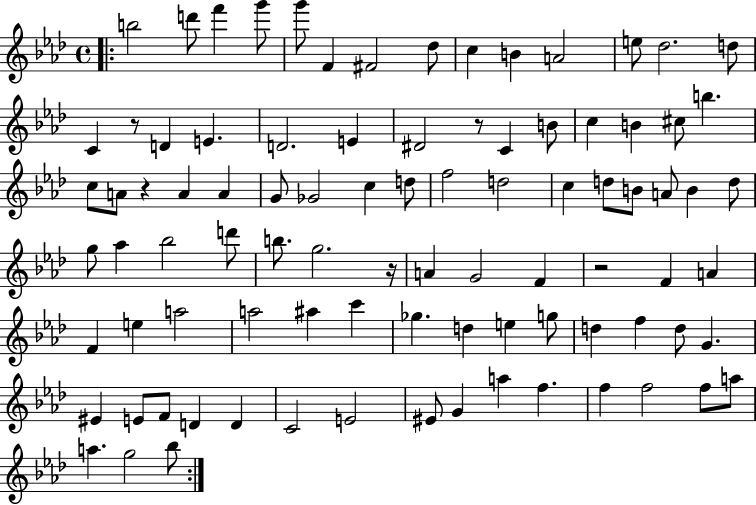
{
  \clef treble
  \time 4/4
  \defaultTimeSignature
  \key aes \major
  \repeat volta 2 { \bar ".|:" b''2 d'''8 f'''4 g'''8 | g'''8 f'4 fis'2 des''8 | c''4 b'4 a'2 | e''8 des''2. d''8 | \break c'4 r8 d'4 e'4. | d'2. e'4 | dis'2 r8 c'4 b'8 | c''4 b'4 cis''8 b''4. | \break c''8 a'8 r4 a'4 a'4 | g'8 ges'2 c''4 d''8 | f''2 d''2 | c''4 d''8 b'8 a'8 b'4 d''8 | \break g''8 aes''4 bes''2 d'''8 | b''8. g''2. r16 | a'4 g'2 f'4 | r2 f'4 a'4 | \break f'4 e''4 a''2 | a''2 ais''4 c'''4 | ges''4. d''4 e''4 g''8 | d''4 f''4 d''8 g'4. | \break eis'4 e'8 f'8 d'4 d'4 | c'2 e'2 | eis'8 g'4 a''4 f''4. | f''4 f''2 f''8 a''8 | \break a''4. g''2 bes''8 | }
}